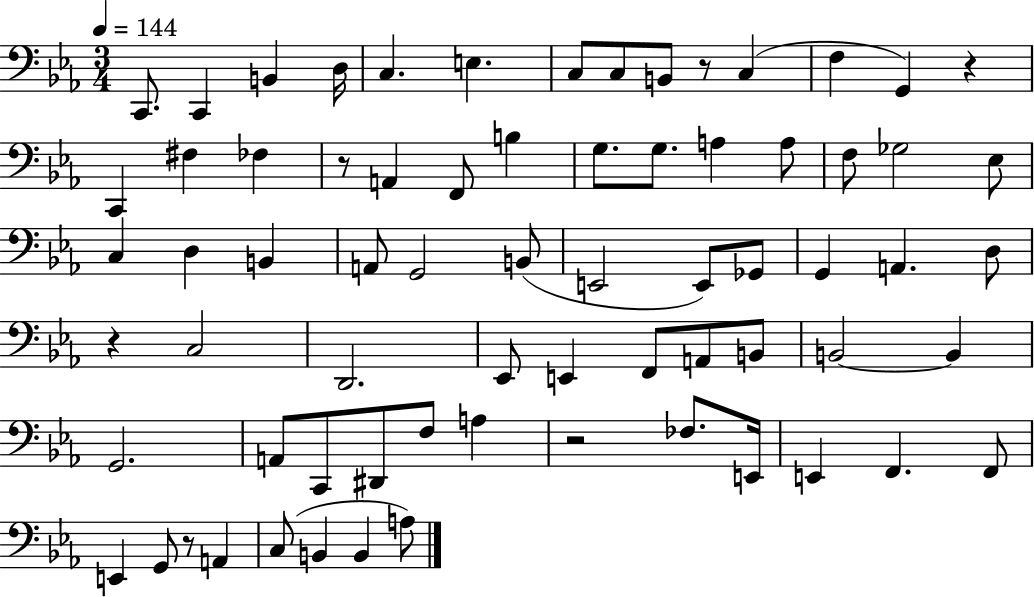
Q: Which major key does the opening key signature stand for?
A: Eb major